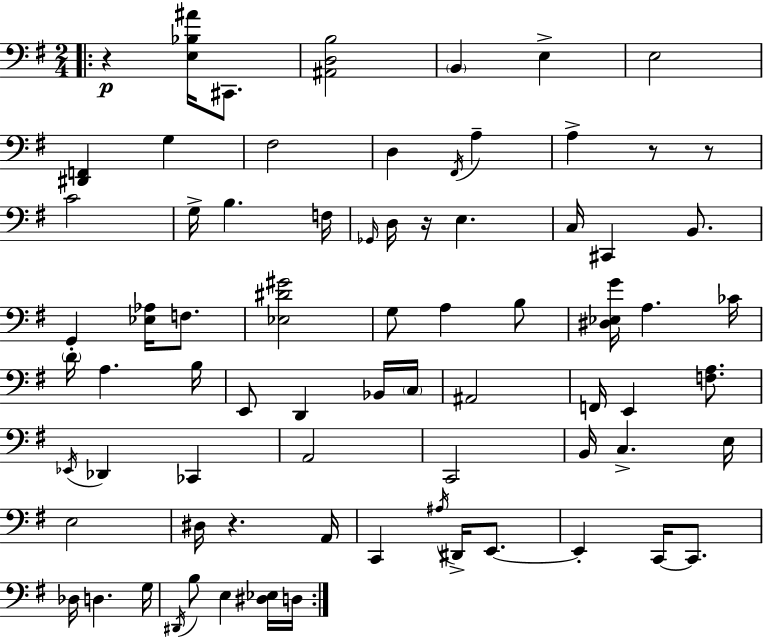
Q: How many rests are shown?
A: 5